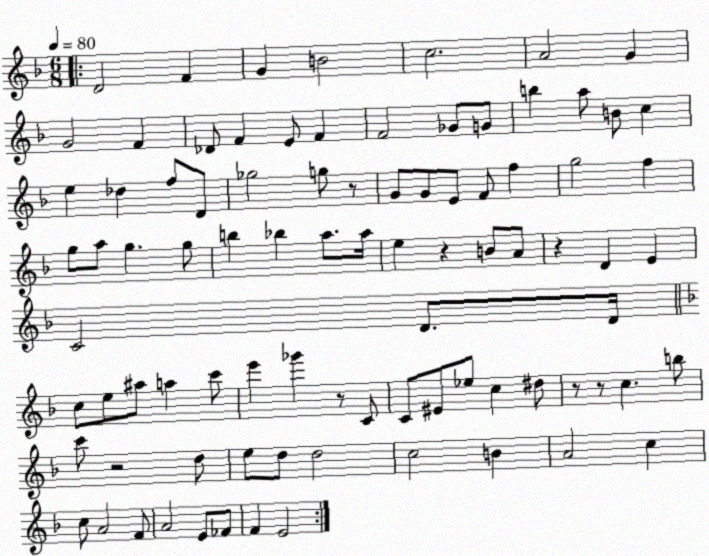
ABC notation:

X:1
T:
M:6/8
L:1/8
Q:1/4=80
K:F
|: D4 F2 | G2 =B4 | c6 | A4 G2 |
G4 F2 | _D F2 E F2 | F4 _G =G | =b2 a =B c2 |
e2 _d2 f =D | _g4 =g z | G G E F f2 | g4 f2 |
g a g3 g | =b2 _b2 a3/2 a/2 | e2 z2 =B A | z2 D2 E2 |
C4 D3/2 D/2 ||
K:Dm
c e ^a =a2 c' | e'2 _g'2 z C | C ^E _e c2 ^d | z z c3 =b |
c' z4 d | e d d4 | c4 =B2 | A4 c2 |
c A4 F | A4 E _F | F2 E4 :|